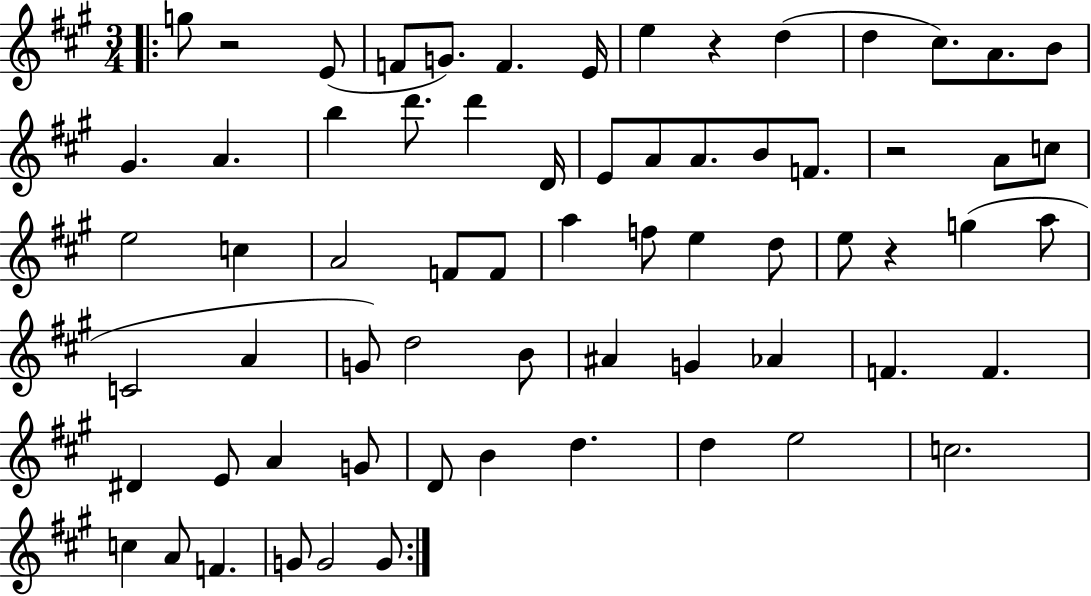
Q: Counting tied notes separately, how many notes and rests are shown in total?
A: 67